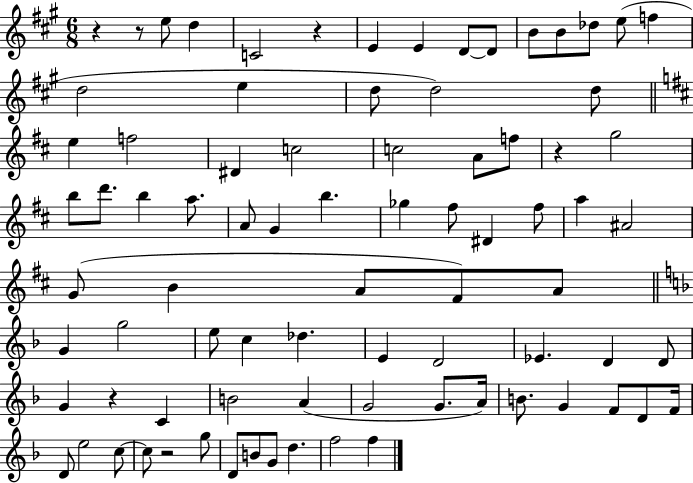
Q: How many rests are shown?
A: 6